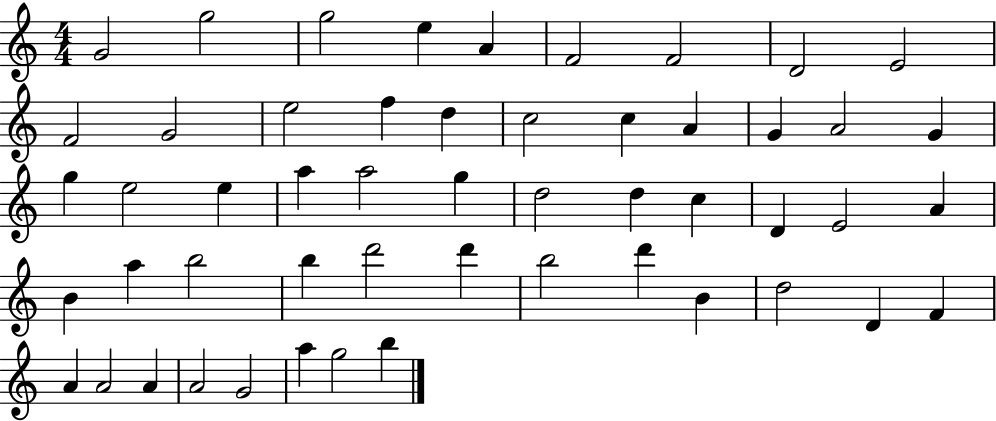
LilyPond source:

{
  \clef treble
  \numericTimeSignature
  \time 4/4
  \key c \major
  g'2 g''2 | g''2 e''4 a'4 | f'2 f'2 | d'2 e'2 | \break f'2 g'2 | e''2 f''4 d''4 | c''2 c''4 a'4 | g'4 a'2 g'4 | \break g''4 e''2 e''4 | a''4 a''2 g''4 | d''2 d''4 c''4 | d'4 e'2 a'4 | \break b'4 a''4 b''2 | b''4 d'''2 d'''4 | b''2 d'''4 b'4 | d''2 d'4 f'4 | \break a'4 a'2 a'4 | a'2 g'2 | a''4 g''2 b''4 | \bar "|."
}